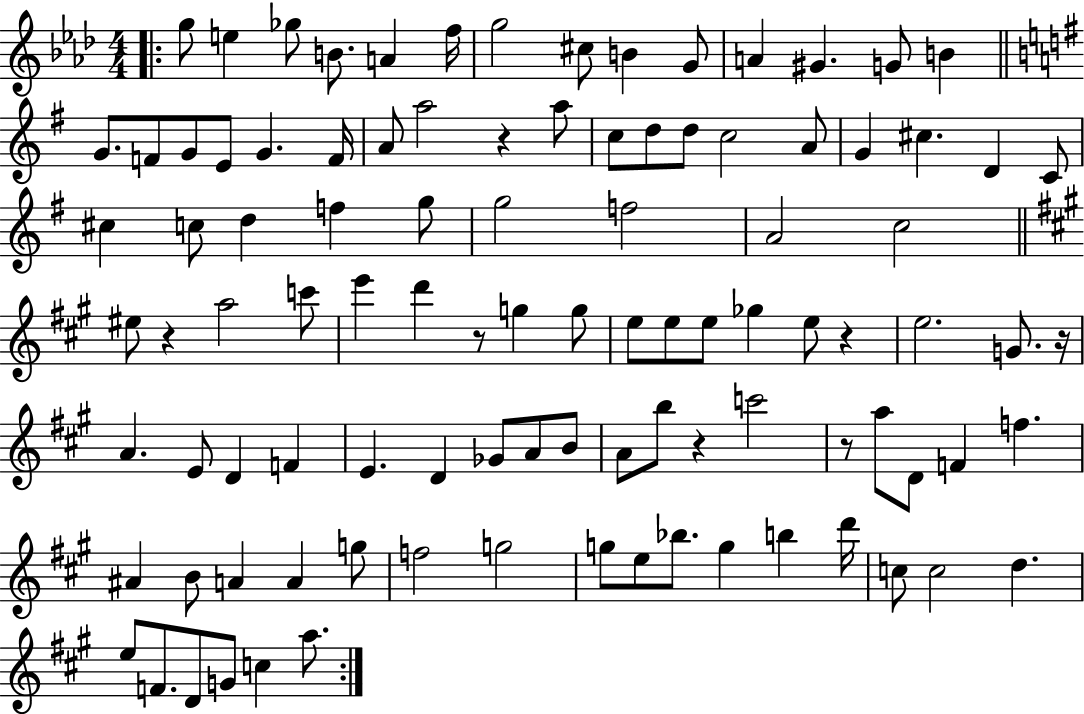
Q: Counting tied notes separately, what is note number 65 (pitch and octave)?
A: A4